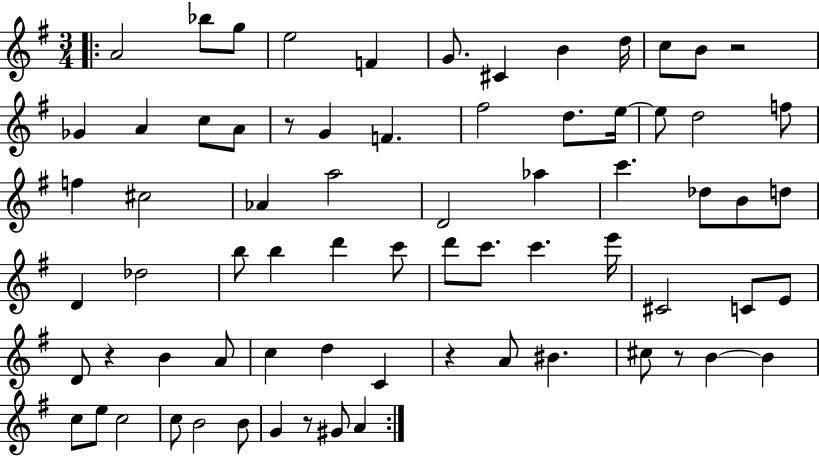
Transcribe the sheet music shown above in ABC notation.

X:1
T:
M:3/4
L:1/8
K:G
|: A4 _b g | e4 =F2 | G3/2 ^C2 B2 d/2 | c B z4 |
_G2 A2 c A | z G2 =F3 | f4 d3/2 e/2- | e d4 =f |
=f2 ^c4 | _A2 =a4 | D4 _a2 | c'3 _d B =d |
D2 _d4 | b b2 d'2 c' | d' c'3/2 c'3 e'/2 | ^C4 =C E |
D z2 B2 A | c2 d2 C2 | z2 A ^B3 | ^c z B2- B2 |
c e c4 | c B4 B | G2 z ^G A2 :|